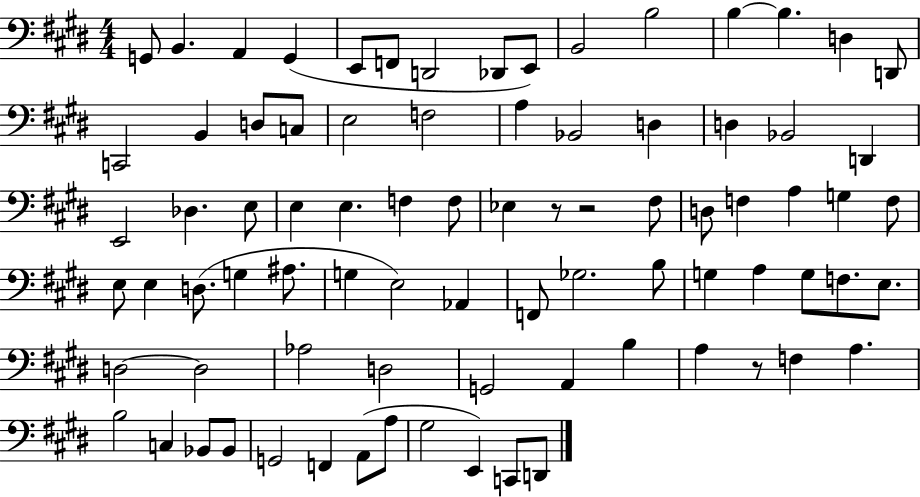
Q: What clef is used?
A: bass